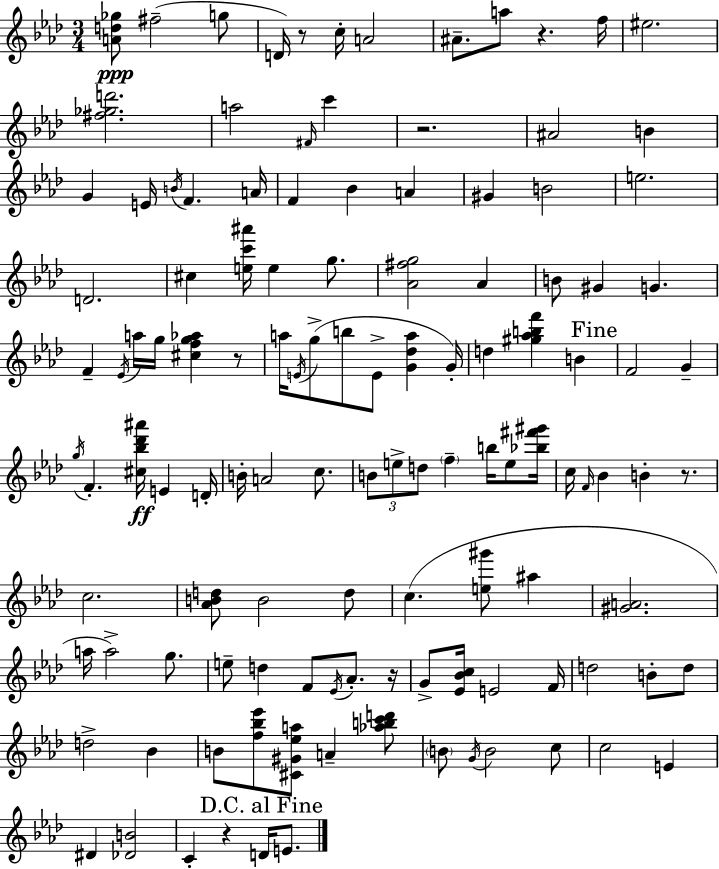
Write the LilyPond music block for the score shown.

{
  \clef treble
  \numericTimeSignature
  \time 3/4
  \key aes \major
  <a' d'' ges''>8\ppp fis''2--( g''8 | d'16) r8 c''16-. a'2 | ais'8.-- a''8 r4. f''16 | eis''2. | \break <fis'' ges'' d'''>2. | a''2 \grace { fis'16 } c'''4 | r2. | ais'2 b'4 | \break g'4 e'16 \acciaccatura { b'16 } f'4. a'16 | f'4 bes'4 a'4 | gis'4 b'2 | e''2. | \break d'2. | cis''4 <e'' c''' ais'''>16 e''4 g''8. | <aes' fis'' g''>2 aes'4 | b'8 gis'4 g'4. | \break f'4-- \acciaccatura { ees'16 } a''16 g''16 <cis'' f'' g'' aes''>4 r8 | a''16 \acciaccatura { e'16 }( g''8-> b''8 e'8-> <g' des'' a''>4 g'16-.) | d''4 <gis'' aes'' b'' f'''>4 b'4 | \once \override Score.RehearsalMark.break-visibility = #begin-of-line-invisible \once \override Score.RehearsalMark.self-alignment-X = #RIGHT \mark "Fine" f'2 g'4-- | \break \acciaccatura { g''16 } f'4.-. <cis'' bes'' des''' ais'''>16\ff e'4 d'16-. | b'16-. a'2 c''8. | \tuplet 3/2 { b'8 e''8-> d''8 } \parenthesize f''4-- b''16 e''8 <bes'' fis''' gis'''>16 | c''16 \grace { f'16 } bes'4 b'4-. r8. | \break c''2. | <aes' b' d''>8 b'2 d''8 | c''4.( <e'' gis'''>8 ais''4 | <gis' a'>2. | \break a''16 a''2->) g''8. | e''8-- d''4 f'8 \acciaccatura { ees'16 } aes'8.-. r16 | g'8-> <ees' bes' c''>16 e'2 f'16 | d''2 b'8-. d''8 | \break d''2-> bes'4 | b'8 <f'' bes'' ees'''>8 <cis' gis' ees'' a''>8 a'4-- <aes'' b'' c''' d'''>8 | \parenthesize b'8 \acciaccatura { g'16 } b'2 c''8 | c''2 e'4 | \break dis'4 <des' b'>2 | c'4-. r4 d'16 e'8. | \once \override Score.RehearsalMark.break-visibility = #begin-of-line-invisible \once \override Score.RehearsalMark.self-alignment-X = #RIGHT \mark "D.C. al Fine" \bar "|."
}